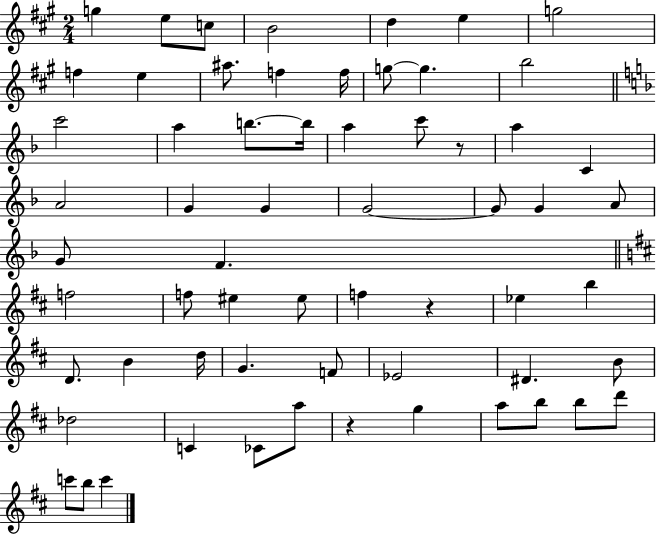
G5/q E5/e C5/e B4/h D5/q E5/q G5/h F5/q E5/q A#5/e. F5/q F5/s G5/e G5/q. B5/h C6/h A5/q B5/e. B5/s A5/q C6/e R/e A5/q C4/q A4/h G4/q G4/q G4/h G4/e G4/q A4/e G4/e F4/q. F5/h F5/e E#5/q E#5/e F5/q R/q Eb5/q B5/q D4/e. B4/q D5/s G4/q. F4/e Eb4/h D#4/q. B4/e Db5/h C4/q Cb4/e A5/e R/q G5/q A5/e B5/e B5/e D6/e C6/e B5/e C6/q